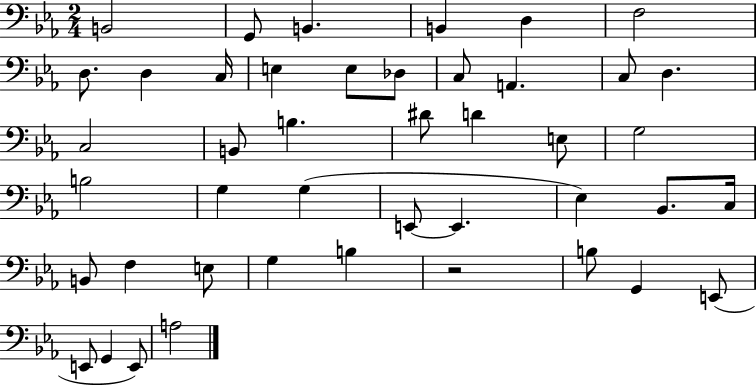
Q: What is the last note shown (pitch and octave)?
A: A3